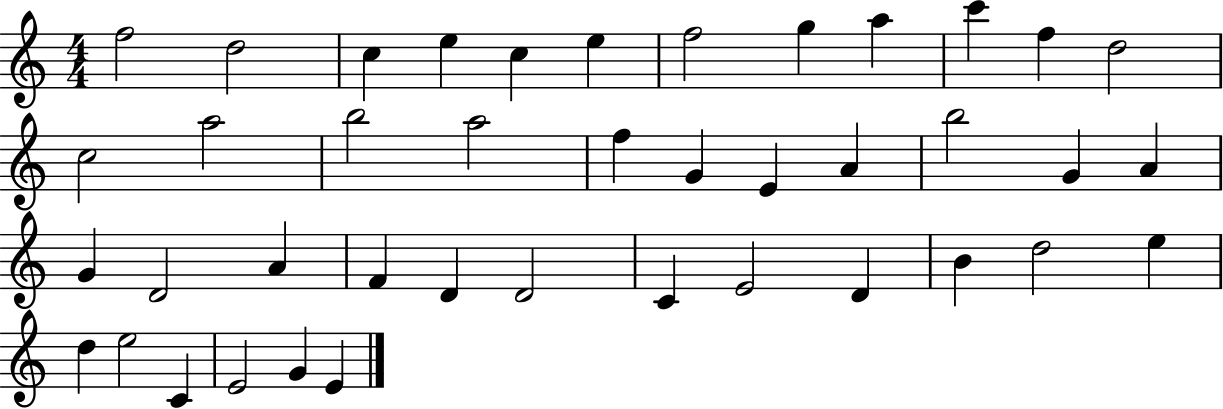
F5/h D5/h C5/q E5/q C5/q E5/q F5/h G5/q A5/q C6/q F5/q D5/h C5/h A5/h B5/h A5/h F5/q G4/q E4/q A4/q B5/h G4/q A4/q G4/q D4/h A4/q F4/q D4/q D4/h C4/q E4/h D4/q B4/q D5/h E5/q D5/q E5/h C4/q E4/h G4/q E4/q